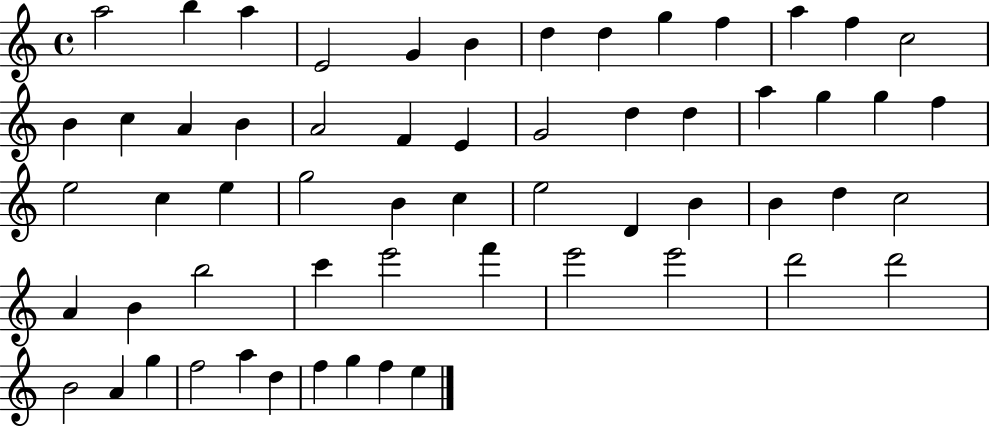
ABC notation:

X:1
T:
M:C
L:1/8
K:C
a4 b2 a2 | E4 G2 B2 | d2 d2 g2 f2 | a2 f2 c4 |
B2 c2 A2 B2 | A4 F2 E2 | G4 d2 d2 | a2 g2 g2 f2 |
e4 c2 e2 | g4 B2 c2 | e4 D2 B2 | B2 d2 c4 |
A2 B2 b4 | c'2 e'4 f'2 | e'4 e'4 | d'4 d'4 |
B4 A2 g2 | f4 a2 d2 | f2 g2 f2 e2 |]